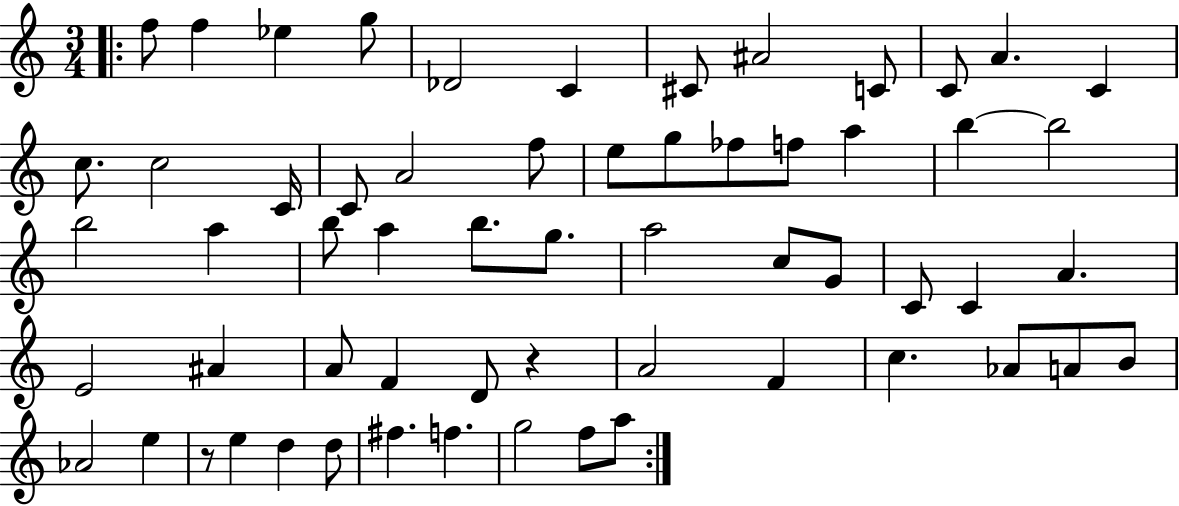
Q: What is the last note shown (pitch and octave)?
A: A5